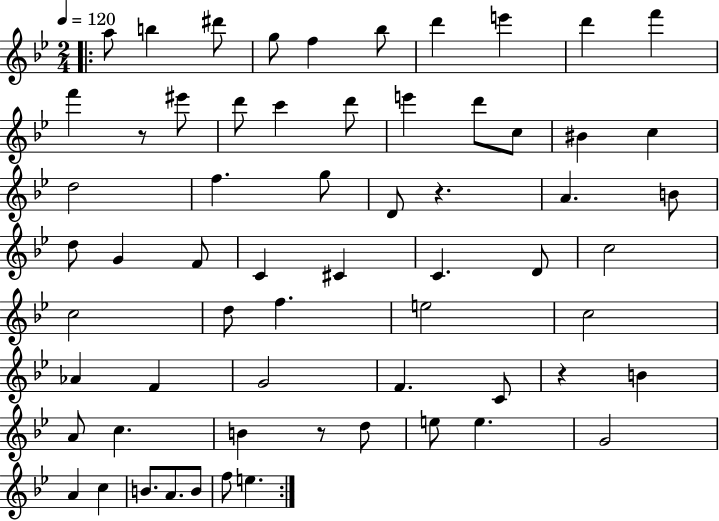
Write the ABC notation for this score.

X:1
T:
M:2/4
L:1/8
Q:1/4=120
K:Bb
|: a =b2 ^d' | g f2 b | d'2 =e'2 | d'2 f'2 |
f'2 z ^e' | d' c'2 d' | =e'2 d' c | ^B2 c2 |
d4 | f3 g | D z3 | A3 =B |
d G2 F | C2 ^C2 | C3 D | c4 |
c4 | d f3 | =e4 | c4 |
_A2 F2 | G4 | F3 C | z2 =B2 |
A c3 | =B2 z d | =e =e3 | G4 |
A2 c2 | =B3/2 A3/2 =B | f =e3 :|